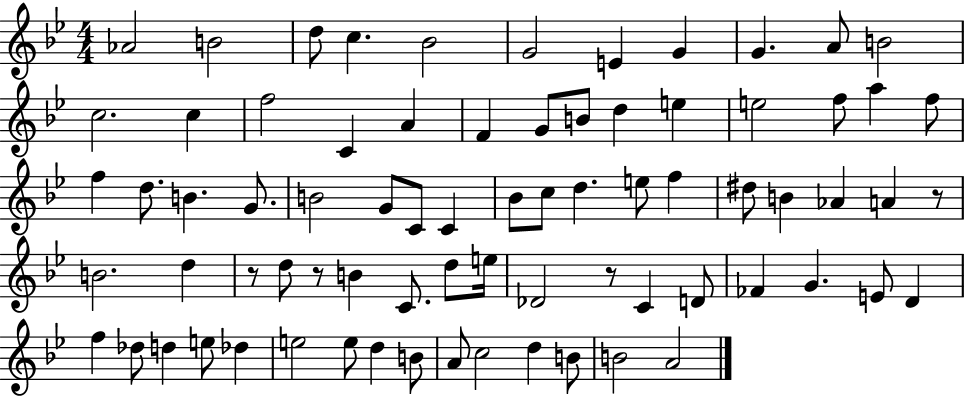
{
  \clef treble
  \numericTimeSignature
  \time 4/4
  \key bes \major
  aes'2 b'2 | d''8 c''4. bes'2 | g'2 e'4 g'4 | g'4. a'8 b'2 | \break c''2. c''4 | f''2 c'4 a'4 | f'4 g'8 b'8 d''4 e''4 | e''2 f''8 a''4 f''8 | \break f''4 d''8. b'4. g'8. | b'2 g'8 c'8 c'4 | bes'8 c''8 d''4. e''8 f''4 | dis''8 b'4 aes'4 a'4 r8 | \break b'2. d''4 | r8 d''8 r8 b'4 c'8. d''8 e''16 | des'2 r8 c'4 d'8 | fes'4 g'4. e'8 d'4 | \break f''4 des''8 d''4 e''8 des''4 | e''2 e''8 d''4 b'8 | a'8 c''2 d''4 b'8 | b'2 a'2 | \break \bar "|."
}